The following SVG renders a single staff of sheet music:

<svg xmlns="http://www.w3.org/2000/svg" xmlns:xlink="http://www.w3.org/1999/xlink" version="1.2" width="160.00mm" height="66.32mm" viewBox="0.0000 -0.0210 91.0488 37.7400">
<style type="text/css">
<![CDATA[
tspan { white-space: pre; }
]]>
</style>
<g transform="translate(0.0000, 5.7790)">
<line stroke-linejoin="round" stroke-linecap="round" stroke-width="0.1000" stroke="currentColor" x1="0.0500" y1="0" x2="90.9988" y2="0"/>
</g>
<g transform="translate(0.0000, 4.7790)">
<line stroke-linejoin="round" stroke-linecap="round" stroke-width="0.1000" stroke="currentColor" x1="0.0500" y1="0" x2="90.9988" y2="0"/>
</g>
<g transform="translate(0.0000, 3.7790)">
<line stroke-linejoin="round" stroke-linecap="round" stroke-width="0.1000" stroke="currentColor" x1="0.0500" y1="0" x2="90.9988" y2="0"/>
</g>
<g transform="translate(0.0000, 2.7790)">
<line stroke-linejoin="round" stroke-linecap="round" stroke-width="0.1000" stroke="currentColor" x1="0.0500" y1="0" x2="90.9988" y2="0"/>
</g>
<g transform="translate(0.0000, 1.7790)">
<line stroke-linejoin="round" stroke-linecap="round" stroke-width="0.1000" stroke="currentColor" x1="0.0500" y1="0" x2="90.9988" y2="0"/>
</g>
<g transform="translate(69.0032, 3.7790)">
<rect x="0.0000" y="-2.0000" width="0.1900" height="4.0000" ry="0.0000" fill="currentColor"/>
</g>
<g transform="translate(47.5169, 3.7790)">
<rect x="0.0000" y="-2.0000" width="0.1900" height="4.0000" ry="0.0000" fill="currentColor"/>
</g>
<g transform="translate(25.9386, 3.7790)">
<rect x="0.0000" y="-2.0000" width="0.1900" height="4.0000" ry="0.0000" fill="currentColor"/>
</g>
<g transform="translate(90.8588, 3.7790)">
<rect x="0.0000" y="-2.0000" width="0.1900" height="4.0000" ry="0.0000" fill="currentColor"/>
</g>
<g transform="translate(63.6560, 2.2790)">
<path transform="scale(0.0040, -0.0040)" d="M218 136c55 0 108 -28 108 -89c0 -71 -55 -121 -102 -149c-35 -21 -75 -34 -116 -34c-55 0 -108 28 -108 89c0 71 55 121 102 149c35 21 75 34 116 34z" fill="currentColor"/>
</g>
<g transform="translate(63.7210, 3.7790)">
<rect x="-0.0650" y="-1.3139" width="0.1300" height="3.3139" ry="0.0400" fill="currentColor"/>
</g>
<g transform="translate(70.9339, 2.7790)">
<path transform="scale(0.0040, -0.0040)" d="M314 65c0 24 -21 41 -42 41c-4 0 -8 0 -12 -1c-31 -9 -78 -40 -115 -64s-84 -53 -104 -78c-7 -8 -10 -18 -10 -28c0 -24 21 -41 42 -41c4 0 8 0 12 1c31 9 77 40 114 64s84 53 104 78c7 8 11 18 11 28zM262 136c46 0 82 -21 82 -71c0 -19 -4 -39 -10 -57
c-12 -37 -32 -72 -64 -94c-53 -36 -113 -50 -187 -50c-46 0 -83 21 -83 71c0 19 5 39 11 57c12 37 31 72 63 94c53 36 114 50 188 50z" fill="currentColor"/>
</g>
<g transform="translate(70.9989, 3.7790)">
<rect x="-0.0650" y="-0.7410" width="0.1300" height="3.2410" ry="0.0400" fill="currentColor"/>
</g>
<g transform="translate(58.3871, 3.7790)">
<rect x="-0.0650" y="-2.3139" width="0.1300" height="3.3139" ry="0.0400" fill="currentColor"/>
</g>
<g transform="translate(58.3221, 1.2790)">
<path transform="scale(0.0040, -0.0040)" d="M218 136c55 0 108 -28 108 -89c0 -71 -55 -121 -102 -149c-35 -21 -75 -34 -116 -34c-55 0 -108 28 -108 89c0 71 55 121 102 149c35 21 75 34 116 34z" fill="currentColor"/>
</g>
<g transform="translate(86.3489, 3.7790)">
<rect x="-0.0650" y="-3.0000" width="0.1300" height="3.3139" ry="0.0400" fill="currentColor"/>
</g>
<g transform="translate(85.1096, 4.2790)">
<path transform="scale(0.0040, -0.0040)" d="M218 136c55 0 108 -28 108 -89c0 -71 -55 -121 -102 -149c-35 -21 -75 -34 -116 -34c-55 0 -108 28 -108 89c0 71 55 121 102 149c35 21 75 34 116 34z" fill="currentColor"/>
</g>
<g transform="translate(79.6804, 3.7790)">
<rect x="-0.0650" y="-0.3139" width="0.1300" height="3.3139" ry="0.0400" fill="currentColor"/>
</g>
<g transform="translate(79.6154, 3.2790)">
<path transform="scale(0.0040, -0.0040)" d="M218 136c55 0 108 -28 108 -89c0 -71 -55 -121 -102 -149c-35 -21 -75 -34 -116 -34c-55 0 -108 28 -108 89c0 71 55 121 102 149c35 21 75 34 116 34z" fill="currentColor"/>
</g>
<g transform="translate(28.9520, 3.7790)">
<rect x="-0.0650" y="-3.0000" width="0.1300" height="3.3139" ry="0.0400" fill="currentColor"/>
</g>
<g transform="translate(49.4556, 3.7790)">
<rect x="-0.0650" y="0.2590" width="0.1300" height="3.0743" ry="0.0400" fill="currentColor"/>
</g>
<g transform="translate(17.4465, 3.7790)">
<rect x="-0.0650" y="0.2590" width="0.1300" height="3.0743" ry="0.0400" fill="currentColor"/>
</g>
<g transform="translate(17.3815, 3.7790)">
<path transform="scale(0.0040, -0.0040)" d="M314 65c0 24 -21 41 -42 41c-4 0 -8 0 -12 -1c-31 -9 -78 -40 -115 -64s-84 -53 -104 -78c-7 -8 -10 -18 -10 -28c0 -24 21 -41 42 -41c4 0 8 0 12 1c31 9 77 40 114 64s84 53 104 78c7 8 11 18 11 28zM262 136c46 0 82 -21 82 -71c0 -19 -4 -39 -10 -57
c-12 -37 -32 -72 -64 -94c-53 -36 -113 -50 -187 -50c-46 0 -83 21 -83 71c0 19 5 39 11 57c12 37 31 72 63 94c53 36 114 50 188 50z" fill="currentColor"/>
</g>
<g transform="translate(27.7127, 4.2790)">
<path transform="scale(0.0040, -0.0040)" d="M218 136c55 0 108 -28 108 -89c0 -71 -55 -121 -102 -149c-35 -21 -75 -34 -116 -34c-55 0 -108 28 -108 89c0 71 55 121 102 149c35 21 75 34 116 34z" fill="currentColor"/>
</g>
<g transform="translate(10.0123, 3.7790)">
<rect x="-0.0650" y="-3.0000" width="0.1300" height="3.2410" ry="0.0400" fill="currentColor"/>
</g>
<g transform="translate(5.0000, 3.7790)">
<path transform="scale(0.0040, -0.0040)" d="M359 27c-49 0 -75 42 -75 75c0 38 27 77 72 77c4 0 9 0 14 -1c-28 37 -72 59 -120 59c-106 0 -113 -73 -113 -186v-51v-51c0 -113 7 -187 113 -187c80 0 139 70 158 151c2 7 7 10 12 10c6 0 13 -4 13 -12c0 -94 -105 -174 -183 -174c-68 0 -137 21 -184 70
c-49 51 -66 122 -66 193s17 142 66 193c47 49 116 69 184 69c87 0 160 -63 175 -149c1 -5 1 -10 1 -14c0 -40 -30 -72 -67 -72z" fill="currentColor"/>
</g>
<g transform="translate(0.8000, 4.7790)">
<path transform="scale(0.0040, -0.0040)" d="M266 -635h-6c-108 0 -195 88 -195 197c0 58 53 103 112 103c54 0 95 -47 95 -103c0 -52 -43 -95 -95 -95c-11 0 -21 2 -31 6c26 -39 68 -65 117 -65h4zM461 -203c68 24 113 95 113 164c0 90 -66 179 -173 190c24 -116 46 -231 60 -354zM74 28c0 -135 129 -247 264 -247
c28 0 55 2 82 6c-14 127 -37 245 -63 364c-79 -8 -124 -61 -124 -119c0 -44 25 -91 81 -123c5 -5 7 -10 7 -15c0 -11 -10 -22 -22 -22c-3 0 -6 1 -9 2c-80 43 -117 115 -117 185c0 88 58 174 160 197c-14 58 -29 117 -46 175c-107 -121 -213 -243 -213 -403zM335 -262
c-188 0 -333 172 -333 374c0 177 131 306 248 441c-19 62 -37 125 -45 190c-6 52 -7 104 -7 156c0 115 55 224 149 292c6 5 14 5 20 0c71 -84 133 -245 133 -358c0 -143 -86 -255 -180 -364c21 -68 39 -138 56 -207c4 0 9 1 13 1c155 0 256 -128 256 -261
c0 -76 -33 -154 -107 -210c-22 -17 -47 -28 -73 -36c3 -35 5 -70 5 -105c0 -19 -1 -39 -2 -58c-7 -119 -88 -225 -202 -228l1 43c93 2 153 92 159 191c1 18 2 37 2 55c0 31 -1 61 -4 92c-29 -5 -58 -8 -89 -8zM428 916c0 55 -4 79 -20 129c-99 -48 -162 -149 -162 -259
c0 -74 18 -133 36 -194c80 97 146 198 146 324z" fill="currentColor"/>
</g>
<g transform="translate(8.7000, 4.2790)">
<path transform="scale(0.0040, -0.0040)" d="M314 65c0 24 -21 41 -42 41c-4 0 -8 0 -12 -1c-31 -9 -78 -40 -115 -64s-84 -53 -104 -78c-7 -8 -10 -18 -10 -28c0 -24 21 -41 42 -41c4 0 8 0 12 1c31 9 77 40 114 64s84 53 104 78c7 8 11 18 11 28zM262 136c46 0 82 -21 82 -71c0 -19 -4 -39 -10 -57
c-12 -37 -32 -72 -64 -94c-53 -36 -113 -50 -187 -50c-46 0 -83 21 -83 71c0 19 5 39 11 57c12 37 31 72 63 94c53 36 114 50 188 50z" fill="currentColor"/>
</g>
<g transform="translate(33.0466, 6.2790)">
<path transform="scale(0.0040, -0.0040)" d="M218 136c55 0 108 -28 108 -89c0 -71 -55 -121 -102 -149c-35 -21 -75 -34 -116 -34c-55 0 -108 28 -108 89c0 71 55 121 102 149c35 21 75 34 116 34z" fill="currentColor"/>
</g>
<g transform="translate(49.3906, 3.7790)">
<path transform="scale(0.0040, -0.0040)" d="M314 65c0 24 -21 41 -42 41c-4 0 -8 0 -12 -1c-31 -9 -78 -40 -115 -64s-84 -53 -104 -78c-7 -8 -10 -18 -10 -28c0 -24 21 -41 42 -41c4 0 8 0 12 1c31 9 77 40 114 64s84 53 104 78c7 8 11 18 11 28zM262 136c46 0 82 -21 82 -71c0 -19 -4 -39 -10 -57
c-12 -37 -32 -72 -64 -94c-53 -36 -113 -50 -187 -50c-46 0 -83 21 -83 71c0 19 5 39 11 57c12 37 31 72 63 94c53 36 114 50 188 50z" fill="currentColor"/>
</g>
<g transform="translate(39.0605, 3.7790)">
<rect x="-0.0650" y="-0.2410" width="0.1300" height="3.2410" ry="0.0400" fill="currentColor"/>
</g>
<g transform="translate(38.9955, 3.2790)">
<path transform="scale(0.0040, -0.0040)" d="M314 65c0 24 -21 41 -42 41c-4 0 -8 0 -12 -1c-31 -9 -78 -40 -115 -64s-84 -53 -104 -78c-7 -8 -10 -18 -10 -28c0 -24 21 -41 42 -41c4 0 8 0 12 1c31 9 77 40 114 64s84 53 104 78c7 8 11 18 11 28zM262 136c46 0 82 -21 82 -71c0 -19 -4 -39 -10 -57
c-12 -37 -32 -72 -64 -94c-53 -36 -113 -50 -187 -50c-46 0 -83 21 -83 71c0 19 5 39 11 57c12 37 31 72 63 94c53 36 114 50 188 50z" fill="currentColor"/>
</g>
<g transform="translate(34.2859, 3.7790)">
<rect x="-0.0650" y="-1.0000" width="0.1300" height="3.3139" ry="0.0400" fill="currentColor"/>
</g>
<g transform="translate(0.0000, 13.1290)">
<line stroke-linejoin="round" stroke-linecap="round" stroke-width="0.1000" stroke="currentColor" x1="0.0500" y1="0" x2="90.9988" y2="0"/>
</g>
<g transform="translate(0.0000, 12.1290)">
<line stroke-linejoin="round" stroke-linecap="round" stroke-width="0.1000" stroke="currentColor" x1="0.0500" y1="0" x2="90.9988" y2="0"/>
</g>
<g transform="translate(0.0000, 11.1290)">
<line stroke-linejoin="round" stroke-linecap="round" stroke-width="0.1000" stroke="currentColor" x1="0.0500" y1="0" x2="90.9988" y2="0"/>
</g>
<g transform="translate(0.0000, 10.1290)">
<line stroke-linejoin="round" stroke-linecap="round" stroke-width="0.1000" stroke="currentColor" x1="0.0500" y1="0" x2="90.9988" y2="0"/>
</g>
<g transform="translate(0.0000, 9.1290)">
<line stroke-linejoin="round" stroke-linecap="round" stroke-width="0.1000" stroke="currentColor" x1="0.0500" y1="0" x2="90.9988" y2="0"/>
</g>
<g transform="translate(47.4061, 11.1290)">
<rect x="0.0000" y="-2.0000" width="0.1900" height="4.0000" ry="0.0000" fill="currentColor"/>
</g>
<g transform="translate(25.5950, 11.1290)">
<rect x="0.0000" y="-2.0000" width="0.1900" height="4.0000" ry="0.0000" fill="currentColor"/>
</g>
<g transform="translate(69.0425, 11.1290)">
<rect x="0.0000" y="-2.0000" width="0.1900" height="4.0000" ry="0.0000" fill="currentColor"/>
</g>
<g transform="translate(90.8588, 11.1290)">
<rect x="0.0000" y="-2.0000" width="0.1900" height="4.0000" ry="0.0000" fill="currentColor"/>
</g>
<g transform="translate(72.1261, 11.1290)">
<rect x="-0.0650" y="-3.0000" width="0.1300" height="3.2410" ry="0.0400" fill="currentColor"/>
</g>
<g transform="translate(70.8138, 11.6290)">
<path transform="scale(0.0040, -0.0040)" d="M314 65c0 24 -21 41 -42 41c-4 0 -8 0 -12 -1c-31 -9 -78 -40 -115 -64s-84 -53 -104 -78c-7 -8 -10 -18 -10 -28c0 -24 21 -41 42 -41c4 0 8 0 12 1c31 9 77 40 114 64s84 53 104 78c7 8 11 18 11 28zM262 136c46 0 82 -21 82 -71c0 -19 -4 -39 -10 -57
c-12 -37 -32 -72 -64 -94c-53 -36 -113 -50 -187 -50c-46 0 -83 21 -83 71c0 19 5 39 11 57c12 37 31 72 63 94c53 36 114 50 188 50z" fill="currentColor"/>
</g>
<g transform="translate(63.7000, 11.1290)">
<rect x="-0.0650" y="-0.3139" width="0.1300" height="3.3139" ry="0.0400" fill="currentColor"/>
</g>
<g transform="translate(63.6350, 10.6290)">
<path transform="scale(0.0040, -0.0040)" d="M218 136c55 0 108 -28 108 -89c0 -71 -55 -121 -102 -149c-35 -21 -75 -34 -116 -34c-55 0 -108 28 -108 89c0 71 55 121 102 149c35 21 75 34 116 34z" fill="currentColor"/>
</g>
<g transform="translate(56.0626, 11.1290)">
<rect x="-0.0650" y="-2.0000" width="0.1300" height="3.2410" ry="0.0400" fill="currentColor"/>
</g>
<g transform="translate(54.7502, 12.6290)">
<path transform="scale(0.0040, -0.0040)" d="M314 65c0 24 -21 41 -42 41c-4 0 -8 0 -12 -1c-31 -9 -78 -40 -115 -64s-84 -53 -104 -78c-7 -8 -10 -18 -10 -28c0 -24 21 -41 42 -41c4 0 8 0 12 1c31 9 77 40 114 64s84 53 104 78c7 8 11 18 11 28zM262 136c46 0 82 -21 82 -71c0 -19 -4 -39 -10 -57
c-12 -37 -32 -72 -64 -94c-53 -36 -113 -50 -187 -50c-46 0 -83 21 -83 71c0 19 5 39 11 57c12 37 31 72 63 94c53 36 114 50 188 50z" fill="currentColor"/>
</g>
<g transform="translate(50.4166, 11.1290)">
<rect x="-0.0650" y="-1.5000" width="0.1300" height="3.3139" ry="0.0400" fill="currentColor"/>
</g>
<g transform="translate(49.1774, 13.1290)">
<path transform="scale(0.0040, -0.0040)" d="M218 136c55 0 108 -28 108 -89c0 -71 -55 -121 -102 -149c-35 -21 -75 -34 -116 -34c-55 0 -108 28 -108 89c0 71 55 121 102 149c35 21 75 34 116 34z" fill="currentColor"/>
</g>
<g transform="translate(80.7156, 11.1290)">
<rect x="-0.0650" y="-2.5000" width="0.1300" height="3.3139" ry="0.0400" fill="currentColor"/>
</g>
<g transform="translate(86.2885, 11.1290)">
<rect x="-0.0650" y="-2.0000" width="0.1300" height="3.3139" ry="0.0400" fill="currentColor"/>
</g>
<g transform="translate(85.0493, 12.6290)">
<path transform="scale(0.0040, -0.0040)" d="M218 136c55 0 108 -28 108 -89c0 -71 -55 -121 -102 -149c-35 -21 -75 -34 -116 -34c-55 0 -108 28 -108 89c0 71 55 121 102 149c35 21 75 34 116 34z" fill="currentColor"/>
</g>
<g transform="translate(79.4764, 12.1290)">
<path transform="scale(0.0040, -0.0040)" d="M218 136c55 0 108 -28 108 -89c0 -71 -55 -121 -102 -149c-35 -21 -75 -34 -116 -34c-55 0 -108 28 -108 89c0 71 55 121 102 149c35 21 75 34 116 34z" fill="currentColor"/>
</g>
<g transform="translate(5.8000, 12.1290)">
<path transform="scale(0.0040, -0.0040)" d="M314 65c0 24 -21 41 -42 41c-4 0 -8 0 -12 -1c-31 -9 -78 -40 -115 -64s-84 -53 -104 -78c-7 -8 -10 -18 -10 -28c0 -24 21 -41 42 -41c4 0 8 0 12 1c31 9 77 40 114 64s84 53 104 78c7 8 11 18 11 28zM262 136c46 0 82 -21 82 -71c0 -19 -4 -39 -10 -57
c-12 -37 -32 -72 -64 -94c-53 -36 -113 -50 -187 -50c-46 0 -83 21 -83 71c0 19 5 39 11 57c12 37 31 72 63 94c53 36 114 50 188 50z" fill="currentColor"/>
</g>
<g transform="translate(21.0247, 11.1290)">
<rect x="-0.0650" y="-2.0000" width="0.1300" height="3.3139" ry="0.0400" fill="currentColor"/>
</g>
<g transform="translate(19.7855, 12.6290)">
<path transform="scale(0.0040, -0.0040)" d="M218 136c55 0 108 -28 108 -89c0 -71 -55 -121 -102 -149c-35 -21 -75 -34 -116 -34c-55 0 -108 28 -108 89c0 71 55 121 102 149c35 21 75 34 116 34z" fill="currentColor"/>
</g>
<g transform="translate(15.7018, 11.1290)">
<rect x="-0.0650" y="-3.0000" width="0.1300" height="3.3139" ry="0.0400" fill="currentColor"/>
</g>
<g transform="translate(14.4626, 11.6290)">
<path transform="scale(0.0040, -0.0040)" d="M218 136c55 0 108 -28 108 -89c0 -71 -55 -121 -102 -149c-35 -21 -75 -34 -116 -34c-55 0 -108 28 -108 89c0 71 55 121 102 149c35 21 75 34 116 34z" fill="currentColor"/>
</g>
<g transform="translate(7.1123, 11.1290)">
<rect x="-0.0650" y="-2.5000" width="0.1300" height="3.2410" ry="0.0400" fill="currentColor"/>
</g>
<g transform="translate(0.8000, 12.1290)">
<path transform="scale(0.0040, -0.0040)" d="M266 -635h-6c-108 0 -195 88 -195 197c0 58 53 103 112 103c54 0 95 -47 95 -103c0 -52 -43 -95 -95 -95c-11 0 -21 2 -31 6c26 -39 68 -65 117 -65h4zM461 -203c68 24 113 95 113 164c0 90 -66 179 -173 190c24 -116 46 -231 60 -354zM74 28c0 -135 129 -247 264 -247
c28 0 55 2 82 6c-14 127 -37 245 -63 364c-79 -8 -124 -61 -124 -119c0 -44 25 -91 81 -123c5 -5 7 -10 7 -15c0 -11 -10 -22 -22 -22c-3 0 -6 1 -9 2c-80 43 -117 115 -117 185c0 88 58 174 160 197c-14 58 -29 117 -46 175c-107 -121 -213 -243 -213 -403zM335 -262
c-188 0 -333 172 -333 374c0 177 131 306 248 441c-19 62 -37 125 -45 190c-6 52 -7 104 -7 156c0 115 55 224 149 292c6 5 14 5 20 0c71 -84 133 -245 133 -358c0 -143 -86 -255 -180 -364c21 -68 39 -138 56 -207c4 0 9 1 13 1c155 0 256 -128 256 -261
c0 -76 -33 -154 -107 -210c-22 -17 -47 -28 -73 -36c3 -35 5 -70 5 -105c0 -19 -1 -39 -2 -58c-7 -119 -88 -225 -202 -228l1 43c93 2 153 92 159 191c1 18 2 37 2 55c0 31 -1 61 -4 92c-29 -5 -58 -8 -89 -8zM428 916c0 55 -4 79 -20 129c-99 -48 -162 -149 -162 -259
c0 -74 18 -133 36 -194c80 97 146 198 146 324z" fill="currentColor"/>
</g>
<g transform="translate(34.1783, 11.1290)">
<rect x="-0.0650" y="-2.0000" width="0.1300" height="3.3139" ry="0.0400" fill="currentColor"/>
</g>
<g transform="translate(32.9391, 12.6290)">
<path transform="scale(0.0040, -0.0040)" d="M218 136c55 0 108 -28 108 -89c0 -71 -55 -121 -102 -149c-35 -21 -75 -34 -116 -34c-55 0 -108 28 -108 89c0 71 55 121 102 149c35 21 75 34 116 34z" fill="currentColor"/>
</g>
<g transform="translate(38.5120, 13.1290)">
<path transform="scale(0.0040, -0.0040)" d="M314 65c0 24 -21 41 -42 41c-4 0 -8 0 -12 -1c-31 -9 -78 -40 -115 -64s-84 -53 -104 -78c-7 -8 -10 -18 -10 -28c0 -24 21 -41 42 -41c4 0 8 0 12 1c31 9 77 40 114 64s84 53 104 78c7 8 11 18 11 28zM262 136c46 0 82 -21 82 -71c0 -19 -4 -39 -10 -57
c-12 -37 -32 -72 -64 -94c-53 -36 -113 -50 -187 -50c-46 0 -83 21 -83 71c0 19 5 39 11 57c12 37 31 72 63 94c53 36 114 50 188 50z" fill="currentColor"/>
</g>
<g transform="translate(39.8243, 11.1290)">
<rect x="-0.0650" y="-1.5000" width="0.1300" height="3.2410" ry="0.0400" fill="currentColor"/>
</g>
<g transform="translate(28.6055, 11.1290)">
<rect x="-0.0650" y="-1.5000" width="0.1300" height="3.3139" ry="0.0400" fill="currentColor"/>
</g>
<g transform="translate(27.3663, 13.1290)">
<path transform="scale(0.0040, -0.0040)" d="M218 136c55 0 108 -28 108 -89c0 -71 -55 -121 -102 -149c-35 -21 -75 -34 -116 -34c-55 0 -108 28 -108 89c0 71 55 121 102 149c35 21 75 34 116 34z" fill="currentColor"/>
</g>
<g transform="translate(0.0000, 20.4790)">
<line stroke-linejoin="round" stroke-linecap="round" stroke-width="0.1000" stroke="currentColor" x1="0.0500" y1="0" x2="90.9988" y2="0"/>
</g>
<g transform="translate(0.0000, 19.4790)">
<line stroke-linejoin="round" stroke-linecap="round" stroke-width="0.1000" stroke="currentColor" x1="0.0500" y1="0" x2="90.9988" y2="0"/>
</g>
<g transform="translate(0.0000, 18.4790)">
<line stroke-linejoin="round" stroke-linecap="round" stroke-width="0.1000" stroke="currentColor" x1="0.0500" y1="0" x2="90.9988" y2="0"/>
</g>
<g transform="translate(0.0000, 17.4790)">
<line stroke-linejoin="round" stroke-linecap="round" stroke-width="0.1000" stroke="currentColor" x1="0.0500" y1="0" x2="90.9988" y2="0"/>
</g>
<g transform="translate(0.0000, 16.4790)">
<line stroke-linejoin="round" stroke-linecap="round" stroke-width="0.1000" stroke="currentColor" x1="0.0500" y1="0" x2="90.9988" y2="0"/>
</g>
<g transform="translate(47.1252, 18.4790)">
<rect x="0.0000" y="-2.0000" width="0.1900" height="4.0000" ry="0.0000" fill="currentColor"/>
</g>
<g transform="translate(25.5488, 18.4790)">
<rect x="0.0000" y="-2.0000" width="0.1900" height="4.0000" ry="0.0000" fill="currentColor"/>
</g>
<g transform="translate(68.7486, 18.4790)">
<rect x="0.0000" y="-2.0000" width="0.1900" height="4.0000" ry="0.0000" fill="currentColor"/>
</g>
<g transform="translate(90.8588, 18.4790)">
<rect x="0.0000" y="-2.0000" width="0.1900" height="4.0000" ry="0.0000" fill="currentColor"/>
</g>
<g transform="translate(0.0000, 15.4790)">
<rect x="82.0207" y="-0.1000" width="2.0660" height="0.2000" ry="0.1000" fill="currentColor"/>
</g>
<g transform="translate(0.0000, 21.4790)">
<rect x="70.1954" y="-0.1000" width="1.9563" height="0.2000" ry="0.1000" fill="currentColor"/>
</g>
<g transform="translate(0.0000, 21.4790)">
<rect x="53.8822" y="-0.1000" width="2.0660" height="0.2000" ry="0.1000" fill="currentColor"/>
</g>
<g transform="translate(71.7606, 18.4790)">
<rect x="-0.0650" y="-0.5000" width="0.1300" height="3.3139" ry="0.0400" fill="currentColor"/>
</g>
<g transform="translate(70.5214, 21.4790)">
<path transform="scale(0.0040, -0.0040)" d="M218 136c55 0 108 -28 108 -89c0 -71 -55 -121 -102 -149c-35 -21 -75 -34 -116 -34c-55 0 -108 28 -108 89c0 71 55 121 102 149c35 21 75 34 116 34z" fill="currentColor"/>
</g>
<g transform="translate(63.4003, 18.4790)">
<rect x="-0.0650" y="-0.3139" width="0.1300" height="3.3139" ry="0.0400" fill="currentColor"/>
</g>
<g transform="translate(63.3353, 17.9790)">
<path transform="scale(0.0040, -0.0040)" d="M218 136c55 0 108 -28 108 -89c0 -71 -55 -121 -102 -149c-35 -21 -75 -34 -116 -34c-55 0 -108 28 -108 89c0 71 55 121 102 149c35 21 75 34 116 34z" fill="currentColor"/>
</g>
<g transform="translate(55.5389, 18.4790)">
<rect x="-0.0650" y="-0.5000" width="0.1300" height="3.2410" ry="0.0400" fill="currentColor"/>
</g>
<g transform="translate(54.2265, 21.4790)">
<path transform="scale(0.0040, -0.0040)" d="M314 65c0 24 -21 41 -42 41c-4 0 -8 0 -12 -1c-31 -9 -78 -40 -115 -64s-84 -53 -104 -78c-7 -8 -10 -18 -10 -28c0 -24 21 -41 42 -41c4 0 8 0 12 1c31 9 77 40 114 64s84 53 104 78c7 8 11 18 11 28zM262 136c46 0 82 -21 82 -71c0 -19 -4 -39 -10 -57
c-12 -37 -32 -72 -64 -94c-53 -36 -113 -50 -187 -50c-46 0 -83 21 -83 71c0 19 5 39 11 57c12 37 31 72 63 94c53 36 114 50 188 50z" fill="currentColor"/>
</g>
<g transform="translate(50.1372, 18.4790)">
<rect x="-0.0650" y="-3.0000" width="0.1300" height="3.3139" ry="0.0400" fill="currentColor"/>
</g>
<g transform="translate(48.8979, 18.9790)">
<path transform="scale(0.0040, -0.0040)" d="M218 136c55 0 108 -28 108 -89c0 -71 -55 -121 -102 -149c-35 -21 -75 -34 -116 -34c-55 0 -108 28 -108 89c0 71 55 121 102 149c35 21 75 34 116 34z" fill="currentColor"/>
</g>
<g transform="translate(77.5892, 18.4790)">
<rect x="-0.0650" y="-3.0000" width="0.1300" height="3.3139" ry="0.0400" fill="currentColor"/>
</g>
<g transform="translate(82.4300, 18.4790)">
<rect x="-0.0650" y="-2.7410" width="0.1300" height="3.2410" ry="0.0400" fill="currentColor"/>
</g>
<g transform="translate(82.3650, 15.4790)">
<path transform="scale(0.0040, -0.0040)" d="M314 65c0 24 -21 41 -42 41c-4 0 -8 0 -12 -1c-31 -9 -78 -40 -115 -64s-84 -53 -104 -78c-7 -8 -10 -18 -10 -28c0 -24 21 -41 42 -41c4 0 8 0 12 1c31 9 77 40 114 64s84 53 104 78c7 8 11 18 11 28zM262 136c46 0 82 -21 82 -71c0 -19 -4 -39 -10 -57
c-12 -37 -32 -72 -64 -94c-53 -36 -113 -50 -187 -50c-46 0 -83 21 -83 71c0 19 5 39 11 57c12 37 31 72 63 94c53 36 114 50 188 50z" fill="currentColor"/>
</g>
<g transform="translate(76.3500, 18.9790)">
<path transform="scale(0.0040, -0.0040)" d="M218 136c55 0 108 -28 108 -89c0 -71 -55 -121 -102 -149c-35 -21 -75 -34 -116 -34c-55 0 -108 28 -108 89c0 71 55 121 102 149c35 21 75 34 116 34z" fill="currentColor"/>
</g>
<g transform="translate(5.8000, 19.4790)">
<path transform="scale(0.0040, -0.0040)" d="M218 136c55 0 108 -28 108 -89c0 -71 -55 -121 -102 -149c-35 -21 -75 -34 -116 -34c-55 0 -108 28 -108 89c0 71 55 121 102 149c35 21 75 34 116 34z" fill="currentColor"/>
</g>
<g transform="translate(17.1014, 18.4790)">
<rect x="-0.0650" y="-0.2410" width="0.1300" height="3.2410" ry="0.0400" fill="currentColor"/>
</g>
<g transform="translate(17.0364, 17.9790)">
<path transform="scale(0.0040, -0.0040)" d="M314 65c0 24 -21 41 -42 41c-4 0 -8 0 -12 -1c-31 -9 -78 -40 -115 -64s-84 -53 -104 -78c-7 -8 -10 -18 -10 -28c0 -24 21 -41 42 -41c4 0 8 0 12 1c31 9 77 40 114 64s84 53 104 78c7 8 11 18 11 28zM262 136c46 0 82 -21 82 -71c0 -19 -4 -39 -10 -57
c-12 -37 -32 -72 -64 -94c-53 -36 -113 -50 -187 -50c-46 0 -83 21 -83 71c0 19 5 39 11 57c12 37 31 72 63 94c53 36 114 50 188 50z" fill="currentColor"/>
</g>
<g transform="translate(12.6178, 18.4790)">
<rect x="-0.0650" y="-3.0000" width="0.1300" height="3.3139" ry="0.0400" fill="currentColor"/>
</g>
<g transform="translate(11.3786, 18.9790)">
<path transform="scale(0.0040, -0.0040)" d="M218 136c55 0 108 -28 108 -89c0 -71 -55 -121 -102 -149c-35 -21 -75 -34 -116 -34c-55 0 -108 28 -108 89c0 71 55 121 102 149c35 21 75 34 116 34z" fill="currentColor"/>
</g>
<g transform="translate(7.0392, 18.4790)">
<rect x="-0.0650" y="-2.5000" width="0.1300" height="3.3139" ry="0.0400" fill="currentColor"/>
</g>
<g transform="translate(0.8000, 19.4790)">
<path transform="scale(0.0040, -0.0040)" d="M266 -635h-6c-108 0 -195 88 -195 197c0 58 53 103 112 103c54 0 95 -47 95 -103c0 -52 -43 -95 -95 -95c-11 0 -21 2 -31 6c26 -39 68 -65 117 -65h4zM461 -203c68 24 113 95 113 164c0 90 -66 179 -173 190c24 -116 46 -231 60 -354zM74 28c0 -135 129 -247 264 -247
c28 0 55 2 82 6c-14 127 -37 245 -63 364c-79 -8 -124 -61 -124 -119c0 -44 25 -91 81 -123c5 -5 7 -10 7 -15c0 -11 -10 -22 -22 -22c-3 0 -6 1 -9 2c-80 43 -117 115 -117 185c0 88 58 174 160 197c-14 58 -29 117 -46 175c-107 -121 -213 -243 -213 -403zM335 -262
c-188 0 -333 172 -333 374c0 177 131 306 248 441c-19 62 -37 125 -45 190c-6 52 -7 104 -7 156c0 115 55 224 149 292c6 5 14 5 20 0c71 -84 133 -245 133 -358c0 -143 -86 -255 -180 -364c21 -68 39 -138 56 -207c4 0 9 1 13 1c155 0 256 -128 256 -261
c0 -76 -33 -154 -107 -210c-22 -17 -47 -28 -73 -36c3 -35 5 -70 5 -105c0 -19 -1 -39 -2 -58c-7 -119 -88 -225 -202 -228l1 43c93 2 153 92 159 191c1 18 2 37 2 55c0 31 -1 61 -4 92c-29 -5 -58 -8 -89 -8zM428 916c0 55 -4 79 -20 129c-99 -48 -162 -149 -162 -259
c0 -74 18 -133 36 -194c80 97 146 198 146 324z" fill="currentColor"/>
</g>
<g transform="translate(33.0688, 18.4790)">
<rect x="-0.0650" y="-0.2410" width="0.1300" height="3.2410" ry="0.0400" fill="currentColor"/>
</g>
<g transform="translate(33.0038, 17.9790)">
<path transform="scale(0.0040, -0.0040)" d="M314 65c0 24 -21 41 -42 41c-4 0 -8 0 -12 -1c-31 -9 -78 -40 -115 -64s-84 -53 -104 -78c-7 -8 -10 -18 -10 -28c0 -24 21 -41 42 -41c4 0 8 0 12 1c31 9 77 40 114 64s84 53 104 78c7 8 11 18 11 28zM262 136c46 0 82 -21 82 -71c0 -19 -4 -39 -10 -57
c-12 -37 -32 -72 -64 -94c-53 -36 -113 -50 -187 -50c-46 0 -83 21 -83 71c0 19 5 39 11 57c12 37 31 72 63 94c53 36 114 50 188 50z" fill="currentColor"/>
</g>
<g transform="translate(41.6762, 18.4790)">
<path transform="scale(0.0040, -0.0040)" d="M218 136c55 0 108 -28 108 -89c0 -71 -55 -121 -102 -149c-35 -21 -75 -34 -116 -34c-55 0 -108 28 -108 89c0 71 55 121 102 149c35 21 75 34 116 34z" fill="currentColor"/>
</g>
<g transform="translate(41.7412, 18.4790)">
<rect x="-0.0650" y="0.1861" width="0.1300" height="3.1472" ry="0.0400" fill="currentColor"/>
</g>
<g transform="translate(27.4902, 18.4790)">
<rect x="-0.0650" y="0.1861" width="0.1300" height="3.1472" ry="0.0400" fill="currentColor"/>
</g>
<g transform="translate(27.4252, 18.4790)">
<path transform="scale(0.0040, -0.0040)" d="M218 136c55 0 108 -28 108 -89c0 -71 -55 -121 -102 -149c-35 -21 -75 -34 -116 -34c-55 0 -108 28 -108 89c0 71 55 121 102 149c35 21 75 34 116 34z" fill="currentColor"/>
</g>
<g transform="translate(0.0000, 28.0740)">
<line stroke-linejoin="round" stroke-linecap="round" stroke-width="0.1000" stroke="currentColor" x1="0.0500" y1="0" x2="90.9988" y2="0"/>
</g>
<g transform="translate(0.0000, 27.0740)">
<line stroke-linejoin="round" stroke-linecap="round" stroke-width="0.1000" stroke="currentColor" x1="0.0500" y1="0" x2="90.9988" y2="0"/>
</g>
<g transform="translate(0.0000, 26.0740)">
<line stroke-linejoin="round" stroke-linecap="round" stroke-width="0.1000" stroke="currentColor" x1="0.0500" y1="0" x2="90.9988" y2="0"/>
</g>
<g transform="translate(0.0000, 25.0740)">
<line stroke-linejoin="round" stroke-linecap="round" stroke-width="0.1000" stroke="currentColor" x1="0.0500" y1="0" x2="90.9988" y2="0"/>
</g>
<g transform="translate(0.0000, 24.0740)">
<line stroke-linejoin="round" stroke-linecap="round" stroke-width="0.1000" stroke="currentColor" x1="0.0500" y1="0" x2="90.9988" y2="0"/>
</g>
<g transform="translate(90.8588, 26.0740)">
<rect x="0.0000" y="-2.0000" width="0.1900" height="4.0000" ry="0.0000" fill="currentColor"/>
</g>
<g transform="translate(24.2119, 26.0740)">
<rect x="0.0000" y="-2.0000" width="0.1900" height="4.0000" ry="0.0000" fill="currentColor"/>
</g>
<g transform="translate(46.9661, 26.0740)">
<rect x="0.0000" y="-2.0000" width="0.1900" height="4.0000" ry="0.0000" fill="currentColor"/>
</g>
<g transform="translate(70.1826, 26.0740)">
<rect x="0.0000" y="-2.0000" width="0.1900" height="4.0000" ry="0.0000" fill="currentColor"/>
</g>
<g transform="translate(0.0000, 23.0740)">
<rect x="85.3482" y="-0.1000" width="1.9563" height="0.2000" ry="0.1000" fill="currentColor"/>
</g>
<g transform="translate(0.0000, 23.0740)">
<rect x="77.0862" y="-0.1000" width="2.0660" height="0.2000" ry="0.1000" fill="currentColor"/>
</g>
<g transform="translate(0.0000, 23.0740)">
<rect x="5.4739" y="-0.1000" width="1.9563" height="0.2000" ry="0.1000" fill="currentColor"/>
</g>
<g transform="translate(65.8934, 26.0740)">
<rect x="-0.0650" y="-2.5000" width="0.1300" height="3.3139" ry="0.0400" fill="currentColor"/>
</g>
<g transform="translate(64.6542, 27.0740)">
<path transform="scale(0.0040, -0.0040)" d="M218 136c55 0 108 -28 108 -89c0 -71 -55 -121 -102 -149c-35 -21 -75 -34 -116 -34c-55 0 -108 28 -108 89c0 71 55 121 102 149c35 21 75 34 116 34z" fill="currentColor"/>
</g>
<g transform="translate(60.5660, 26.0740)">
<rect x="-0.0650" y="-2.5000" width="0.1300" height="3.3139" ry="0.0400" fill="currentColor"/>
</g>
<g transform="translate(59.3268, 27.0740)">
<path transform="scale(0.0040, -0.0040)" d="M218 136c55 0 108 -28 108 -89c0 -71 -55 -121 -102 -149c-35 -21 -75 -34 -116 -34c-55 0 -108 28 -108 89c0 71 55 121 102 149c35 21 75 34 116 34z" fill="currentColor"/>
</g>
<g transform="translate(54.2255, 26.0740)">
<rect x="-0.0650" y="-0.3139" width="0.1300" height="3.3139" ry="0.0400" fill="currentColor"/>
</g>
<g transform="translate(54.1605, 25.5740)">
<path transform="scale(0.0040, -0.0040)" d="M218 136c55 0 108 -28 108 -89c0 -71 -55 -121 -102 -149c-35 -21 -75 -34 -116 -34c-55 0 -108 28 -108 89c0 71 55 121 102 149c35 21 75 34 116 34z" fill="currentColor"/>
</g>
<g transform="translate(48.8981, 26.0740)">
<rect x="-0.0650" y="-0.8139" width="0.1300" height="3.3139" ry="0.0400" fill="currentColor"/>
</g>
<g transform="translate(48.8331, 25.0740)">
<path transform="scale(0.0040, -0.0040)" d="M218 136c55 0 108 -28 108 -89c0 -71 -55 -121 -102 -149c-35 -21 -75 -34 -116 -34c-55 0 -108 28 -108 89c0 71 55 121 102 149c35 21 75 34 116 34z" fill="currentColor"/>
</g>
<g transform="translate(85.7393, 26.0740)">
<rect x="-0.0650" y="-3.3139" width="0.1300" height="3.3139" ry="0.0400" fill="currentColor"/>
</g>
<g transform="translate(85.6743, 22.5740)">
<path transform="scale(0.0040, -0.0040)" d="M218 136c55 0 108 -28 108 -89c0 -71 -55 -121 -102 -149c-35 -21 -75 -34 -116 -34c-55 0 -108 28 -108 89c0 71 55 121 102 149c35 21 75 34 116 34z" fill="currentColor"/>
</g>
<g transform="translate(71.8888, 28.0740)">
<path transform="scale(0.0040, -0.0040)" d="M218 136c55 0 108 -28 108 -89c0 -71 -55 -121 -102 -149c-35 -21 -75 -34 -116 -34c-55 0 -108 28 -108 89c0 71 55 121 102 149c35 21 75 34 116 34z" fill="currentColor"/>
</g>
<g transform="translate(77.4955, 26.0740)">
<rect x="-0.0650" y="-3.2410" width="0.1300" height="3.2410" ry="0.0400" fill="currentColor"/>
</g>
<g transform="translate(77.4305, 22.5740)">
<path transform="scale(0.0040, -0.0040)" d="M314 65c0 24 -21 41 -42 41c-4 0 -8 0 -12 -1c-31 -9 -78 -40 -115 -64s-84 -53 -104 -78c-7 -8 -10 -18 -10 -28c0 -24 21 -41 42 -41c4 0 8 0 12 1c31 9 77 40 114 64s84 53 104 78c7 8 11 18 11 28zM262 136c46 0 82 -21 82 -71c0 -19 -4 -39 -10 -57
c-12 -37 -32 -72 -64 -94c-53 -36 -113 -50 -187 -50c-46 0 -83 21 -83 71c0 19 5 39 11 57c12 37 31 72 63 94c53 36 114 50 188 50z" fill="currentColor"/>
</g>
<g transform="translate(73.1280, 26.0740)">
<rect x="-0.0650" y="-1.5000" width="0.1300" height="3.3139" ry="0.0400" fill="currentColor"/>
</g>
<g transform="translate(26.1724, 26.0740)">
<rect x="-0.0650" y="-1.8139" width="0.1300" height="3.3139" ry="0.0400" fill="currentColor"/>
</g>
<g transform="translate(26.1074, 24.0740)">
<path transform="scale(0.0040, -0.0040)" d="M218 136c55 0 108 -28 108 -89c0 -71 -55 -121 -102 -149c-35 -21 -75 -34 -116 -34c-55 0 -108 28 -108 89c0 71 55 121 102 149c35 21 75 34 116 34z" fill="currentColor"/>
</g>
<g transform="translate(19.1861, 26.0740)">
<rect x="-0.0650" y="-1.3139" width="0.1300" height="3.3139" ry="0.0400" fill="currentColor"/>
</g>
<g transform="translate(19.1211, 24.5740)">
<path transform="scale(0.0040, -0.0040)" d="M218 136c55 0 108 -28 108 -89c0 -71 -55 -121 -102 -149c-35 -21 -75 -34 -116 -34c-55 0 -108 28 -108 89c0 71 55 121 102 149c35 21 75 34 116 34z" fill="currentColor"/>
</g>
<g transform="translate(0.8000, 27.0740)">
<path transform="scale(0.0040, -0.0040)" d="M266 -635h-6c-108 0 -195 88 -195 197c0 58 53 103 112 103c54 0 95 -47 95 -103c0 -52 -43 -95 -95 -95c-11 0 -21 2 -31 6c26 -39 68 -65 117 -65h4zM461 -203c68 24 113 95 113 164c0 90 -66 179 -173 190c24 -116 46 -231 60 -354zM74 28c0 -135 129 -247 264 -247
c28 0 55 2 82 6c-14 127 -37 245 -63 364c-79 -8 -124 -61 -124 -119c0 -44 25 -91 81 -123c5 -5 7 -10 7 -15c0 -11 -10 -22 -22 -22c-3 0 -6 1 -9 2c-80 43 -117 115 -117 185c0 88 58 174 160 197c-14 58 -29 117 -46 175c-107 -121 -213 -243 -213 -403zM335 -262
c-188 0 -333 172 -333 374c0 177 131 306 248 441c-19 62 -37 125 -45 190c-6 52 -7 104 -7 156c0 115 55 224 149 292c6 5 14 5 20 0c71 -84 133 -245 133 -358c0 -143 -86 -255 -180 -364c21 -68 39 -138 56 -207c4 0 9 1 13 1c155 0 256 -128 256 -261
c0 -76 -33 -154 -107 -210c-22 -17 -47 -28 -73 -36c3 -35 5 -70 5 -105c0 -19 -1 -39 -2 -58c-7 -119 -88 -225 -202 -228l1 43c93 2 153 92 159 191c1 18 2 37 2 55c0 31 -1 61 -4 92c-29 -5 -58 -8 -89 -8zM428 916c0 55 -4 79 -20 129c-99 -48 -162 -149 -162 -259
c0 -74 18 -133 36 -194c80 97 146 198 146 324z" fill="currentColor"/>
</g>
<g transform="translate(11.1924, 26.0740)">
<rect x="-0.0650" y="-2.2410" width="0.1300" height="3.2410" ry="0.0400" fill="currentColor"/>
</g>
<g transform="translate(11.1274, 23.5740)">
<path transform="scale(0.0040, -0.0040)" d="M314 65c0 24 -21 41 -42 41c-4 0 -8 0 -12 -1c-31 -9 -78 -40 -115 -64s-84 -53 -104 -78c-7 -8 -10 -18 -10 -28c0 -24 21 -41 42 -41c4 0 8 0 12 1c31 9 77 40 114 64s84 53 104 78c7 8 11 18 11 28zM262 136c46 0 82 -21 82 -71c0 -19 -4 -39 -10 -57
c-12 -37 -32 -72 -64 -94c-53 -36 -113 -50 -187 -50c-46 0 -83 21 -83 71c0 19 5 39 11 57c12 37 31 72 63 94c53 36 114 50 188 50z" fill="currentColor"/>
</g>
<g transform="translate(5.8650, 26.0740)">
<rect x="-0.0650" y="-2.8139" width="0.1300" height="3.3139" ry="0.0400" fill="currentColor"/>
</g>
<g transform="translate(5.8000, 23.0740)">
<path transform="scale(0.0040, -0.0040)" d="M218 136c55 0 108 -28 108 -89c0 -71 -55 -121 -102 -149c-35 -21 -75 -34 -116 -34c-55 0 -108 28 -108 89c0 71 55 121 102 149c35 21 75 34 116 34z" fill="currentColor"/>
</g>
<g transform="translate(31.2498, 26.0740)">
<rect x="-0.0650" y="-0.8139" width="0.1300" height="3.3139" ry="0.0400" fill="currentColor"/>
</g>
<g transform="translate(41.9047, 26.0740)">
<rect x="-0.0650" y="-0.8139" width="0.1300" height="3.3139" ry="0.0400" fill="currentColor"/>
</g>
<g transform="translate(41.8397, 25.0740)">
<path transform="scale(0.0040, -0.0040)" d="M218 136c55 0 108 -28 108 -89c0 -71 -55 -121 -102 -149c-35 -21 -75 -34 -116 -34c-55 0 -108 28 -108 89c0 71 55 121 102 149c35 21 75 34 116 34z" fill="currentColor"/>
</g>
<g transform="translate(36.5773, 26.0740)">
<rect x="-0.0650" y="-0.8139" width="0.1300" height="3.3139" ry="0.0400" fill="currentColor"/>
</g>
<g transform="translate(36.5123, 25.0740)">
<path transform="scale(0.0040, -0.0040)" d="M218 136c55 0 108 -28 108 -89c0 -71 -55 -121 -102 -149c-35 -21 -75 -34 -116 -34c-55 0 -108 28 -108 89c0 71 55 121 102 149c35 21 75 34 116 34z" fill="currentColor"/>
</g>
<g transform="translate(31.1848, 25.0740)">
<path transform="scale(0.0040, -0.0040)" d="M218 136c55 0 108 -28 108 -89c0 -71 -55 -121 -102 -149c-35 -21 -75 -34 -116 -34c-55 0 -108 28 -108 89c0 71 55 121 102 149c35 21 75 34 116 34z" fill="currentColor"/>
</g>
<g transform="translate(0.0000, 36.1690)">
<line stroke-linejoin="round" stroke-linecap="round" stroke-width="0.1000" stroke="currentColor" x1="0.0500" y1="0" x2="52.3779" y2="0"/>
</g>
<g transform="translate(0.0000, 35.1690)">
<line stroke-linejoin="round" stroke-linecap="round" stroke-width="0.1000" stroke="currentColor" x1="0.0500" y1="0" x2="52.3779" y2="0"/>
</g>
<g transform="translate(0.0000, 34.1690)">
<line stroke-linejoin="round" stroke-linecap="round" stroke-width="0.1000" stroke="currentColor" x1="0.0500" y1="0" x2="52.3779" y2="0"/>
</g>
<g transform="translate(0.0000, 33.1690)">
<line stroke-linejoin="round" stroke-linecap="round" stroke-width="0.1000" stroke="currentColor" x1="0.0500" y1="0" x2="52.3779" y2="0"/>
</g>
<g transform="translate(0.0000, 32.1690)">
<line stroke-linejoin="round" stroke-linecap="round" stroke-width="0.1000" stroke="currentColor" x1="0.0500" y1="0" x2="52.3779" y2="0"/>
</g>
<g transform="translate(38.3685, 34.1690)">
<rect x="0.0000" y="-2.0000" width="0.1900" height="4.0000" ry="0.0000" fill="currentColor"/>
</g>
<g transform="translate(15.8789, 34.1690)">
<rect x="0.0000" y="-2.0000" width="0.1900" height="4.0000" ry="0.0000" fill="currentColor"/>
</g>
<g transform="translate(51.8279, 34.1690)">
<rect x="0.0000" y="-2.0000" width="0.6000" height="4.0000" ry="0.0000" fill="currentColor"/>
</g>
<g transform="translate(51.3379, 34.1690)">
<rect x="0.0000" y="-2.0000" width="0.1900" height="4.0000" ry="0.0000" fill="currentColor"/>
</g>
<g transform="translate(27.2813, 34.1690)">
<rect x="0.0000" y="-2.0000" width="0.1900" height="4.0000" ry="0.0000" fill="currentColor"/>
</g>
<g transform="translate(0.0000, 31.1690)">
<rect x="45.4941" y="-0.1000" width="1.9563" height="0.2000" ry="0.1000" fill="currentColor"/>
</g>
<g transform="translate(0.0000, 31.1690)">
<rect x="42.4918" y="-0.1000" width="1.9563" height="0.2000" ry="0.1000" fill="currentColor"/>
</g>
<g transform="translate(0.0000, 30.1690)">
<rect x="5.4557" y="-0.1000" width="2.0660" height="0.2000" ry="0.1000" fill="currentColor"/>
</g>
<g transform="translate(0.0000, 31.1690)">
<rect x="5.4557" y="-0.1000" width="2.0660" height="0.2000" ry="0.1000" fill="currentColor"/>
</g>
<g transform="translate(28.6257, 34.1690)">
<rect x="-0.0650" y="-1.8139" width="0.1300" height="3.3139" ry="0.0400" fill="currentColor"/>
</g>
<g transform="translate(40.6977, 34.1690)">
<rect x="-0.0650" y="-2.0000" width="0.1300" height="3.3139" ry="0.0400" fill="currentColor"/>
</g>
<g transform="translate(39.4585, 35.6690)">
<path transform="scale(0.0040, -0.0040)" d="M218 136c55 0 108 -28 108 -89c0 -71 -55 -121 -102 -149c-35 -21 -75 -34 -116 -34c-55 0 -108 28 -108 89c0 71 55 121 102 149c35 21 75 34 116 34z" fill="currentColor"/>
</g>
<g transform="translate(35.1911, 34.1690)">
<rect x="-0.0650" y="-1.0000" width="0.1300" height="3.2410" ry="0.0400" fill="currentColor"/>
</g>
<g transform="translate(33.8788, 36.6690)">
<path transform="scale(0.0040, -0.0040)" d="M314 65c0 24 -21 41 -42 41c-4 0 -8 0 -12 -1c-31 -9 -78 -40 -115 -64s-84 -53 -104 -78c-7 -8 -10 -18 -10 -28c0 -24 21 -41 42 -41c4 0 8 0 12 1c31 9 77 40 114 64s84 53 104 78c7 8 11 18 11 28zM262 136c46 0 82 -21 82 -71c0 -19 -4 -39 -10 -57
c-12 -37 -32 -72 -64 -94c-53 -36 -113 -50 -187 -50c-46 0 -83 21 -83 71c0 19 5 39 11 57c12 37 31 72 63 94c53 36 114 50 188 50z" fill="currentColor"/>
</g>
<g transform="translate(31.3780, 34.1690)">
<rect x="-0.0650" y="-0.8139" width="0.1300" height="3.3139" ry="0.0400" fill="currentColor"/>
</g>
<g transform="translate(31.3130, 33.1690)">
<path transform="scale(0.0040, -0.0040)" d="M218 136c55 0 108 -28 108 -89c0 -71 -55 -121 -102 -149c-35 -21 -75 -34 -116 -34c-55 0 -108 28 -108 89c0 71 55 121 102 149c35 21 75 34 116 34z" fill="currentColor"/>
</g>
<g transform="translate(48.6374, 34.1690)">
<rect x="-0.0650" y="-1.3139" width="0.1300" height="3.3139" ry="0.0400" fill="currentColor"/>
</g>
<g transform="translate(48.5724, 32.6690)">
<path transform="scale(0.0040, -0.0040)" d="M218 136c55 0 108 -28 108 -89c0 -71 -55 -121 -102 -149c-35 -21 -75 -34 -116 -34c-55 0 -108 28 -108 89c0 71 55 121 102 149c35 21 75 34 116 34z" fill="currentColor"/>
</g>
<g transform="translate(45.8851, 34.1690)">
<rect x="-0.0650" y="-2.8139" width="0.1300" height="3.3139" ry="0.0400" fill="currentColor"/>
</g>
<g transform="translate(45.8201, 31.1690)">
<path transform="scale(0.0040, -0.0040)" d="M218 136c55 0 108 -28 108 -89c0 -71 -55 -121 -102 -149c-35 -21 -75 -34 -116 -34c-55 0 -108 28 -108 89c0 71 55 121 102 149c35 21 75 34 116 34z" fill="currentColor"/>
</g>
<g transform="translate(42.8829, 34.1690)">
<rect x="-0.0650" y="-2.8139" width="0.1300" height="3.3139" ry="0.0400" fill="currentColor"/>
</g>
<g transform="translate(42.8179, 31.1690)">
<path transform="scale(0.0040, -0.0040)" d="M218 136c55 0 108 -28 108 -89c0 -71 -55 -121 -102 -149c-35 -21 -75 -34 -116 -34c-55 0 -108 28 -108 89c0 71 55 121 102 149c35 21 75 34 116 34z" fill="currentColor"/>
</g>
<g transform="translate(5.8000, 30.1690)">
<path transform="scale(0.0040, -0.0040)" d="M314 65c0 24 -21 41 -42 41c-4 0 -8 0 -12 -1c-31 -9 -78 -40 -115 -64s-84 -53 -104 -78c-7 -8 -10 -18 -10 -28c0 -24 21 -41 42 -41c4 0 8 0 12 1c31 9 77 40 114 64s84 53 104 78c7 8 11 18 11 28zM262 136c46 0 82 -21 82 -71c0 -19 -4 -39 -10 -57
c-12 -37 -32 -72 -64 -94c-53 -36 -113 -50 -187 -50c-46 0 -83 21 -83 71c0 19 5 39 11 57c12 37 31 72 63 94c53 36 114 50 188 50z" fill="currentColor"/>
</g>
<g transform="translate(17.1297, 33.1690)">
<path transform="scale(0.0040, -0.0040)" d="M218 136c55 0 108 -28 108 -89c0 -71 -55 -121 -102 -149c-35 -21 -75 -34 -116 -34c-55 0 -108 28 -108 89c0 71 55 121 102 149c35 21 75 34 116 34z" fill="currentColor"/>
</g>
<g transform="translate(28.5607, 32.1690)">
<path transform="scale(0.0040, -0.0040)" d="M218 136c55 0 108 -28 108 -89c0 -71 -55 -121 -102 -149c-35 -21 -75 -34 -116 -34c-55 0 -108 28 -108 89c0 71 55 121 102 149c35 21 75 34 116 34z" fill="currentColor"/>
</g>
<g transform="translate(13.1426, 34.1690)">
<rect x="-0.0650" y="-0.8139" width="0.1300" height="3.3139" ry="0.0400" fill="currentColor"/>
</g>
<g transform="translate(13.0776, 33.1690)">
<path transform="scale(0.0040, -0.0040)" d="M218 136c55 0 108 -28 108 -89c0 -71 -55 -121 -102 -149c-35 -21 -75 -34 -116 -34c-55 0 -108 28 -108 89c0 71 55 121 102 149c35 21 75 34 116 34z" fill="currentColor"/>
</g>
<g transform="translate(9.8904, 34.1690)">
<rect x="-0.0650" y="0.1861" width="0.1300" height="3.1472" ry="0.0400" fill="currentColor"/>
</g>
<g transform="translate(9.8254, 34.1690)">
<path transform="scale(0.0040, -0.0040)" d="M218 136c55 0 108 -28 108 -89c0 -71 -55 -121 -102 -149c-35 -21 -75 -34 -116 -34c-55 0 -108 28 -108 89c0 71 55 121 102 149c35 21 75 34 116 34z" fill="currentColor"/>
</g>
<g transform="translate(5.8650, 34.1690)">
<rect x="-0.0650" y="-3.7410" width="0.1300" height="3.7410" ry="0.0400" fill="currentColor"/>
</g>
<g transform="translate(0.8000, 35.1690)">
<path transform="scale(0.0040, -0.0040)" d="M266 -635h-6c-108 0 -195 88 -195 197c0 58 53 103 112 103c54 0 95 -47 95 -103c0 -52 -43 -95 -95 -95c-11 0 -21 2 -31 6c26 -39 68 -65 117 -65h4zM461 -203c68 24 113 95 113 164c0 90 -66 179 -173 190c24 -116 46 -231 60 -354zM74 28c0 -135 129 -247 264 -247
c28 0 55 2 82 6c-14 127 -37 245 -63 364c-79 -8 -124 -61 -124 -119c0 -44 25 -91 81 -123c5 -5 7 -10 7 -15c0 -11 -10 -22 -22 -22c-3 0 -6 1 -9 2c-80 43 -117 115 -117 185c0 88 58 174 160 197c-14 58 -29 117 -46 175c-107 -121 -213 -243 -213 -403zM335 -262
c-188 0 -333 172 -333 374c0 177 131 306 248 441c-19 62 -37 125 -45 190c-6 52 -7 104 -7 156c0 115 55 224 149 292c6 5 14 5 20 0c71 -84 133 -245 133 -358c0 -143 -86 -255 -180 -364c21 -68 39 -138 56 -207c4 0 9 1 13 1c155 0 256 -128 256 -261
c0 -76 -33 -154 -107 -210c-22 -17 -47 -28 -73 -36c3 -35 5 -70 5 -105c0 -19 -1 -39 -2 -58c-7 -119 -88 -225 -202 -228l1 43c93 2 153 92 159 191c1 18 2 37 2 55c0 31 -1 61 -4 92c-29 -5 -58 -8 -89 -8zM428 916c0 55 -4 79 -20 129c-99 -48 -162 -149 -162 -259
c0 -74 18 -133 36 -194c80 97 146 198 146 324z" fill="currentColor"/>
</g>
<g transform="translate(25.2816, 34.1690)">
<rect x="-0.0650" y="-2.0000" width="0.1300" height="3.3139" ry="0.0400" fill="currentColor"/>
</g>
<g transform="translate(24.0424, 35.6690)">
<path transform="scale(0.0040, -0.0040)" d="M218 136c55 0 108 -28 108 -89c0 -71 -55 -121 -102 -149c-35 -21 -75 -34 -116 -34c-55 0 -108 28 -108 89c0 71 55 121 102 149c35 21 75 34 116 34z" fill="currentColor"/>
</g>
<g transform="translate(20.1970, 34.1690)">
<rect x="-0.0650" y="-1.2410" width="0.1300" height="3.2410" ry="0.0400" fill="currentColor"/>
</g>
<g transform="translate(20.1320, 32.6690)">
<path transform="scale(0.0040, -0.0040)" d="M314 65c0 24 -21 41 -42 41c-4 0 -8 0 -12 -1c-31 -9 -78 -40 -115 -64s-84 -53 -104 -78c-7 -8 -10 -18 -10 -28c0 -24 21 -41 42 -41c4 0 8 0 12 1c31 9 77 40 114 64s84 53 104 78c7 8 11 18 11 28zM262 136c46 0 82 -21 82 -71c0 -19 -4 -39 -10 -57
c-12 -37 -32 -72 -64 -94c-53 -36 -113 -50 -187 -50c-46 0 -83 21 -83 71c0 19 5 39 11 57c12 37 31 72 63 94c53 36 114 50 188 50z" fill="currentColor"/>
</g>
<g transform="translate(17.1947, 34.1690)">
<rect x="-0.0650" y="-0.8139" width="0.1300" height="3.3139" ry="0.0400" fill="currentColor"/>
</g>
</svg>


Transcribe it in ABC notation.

X:1
T:
M:C
L:1/8
K:C
A4 B4 | A2 D2 c4 | B4 g2 e2 | d4 c2 A2 |
G4 A2 F2 | E2 F2 E4 | E2 F4 c2 | A4 G2 F2 |
G2 A2 c4 | B2 c4 B2 | A2 C4 c2 | C2 A2 a4 |
a2 g4 e2 | f2 d2 d2 d2 | d2 c2 G2 G2 | E2 b4 b2 |
c'4 B2 d2 | d2 e4 F2 | f2 d2 D4 | F2 a2 a2 e2 |]